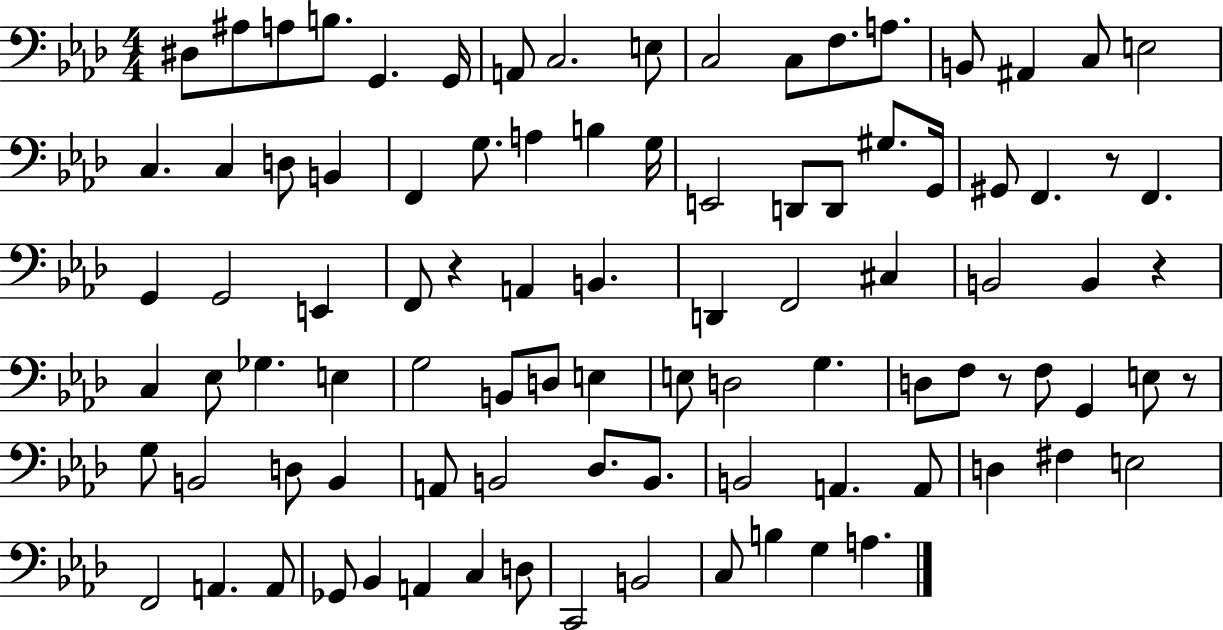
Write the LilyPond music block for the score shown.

{
  \clef bass
  \numericTimeSignature
  \time 4/4
  \key aes \major
  dis8 ais8 a8 b8. g,4. g,16 | a,8 c2. e8 | c2 c8 f8. a8. | b,8 ais,4 c8 e2 | \break c4. c4 d8 b,4 | f,4 g8. a4 b4 g16 | e,2 d,8 d,8 gis8. g,16 | gis,8 f,4. r8 f,4. | \break g,4 g,2 e,4 | f,8 r4 a,4 b,4. | d,4 f,2 cis4 | b,2 b,4 r4 | \break c4 ees8 ges4. e4 | g2 b,8 d8 e4 | e8 d2 g4. | d8 f8 r8 f8 g,4 e8 r8 | \break g8 b,2 d8 b,4 | a,8 b,2 des8. b,8. | b,2 a,4. a,8 | d4 fis4 e2 | \break f,2 a,4. a,8 | ges,8 bes,4 a,4 c4 d8 | c,2 b,2 | c8 b4 g4 a4. | \break \bar "|."
}